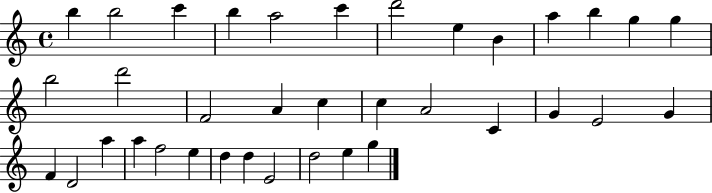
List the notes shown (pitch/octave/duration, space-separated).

B5/q B5/h C6/q B5/q A5/h C6/q D6/h E5/q B4/q A5/q B5/q G5/q G5/q B5/h D6/h F4/h A4/q C5/q C5/q A4/h C4/q G4/q E4/h G4/q F4/q D4/h A5/q A5/q F5/h E5/q D5/q D5/q E4/h D5/h E5/q G5/q